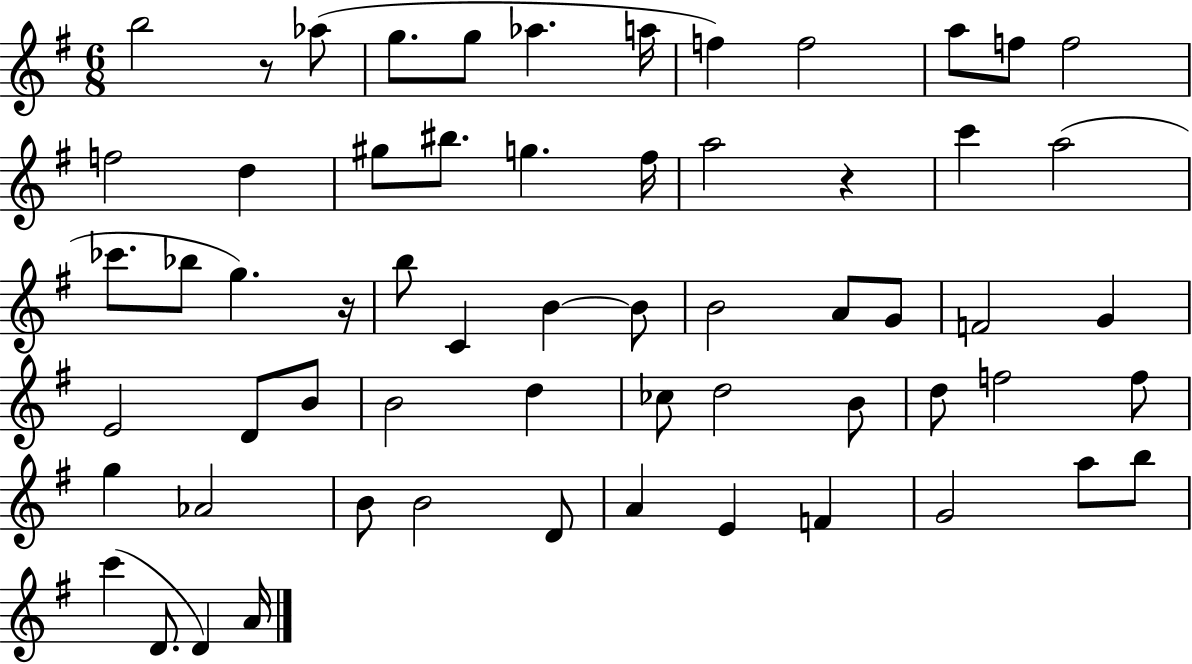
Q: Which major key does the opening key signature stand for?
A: G major